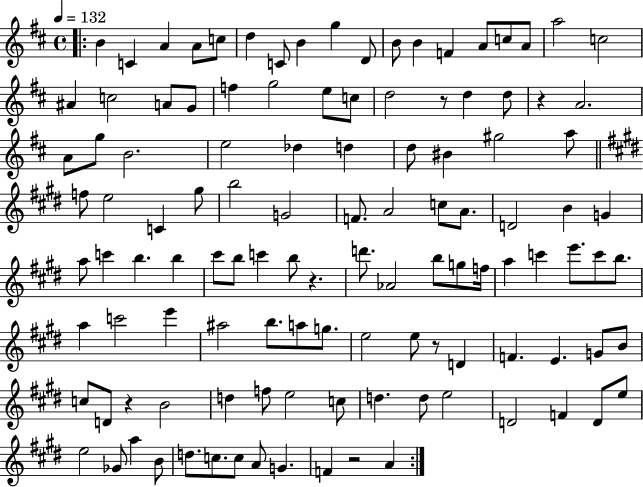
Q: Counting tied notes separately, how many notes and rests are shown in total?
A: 116